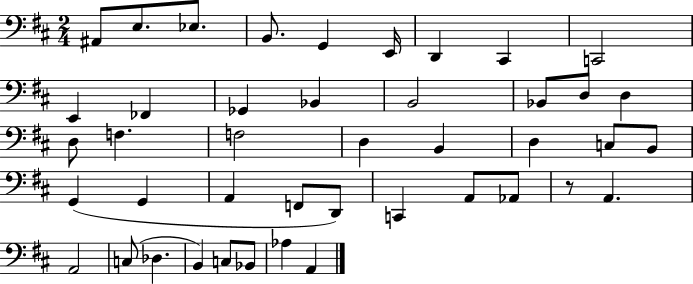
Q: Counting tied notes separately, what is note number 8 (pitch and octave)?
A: C#2